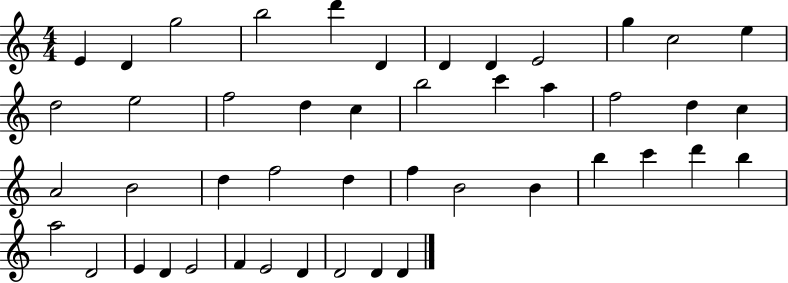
{
  \clef treble
  \numericTimeSignature
  \time 4/4
  \key c \major
  e'4 d'4 g''2 | b''2 d'''4 d'4 | d'4 d'4 e'2 | g''4 c''2 e''4 | \break d''2 e''2 | f''2 d''4 c''4 | b''2 c'''4 a''4 | f''2 d''4 c''4 | \break a'2 b'2 | d''4 f''2 d''4 | f''4 b'2 b'4 | b''4 c'''4 d'''4 b''4 | \break a''2 d'2 | e'4 d'4 e'2 | f'4 e'2 d'4 | d'2 d'4 d'4 | \break \bar "|."
}